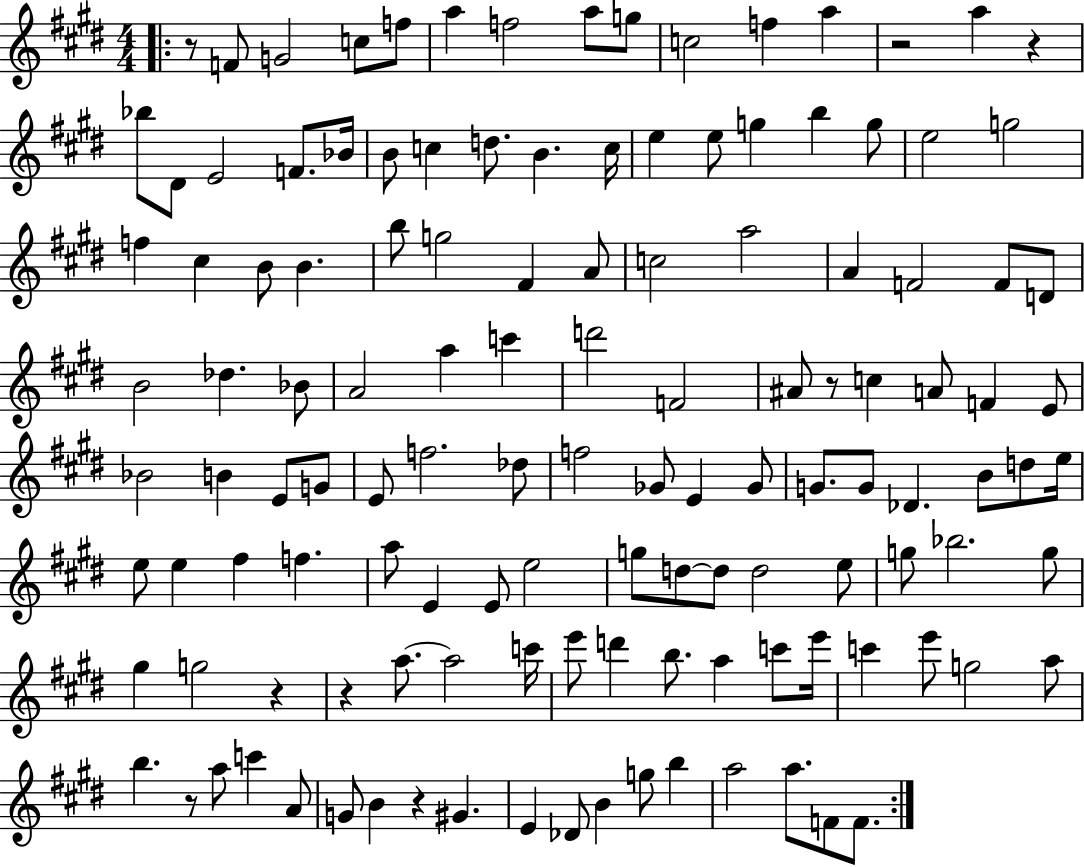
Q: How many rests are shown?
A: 8